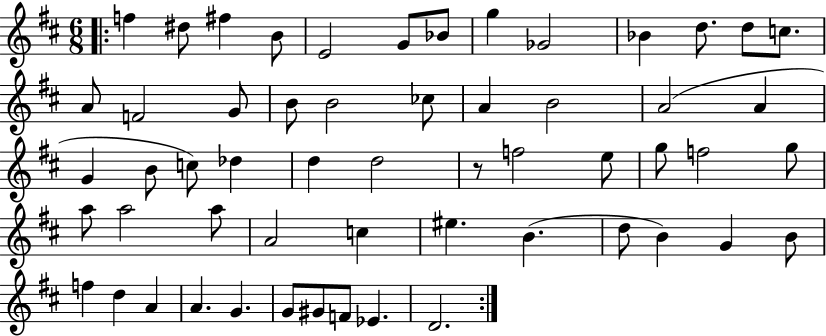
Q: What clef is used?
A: treble